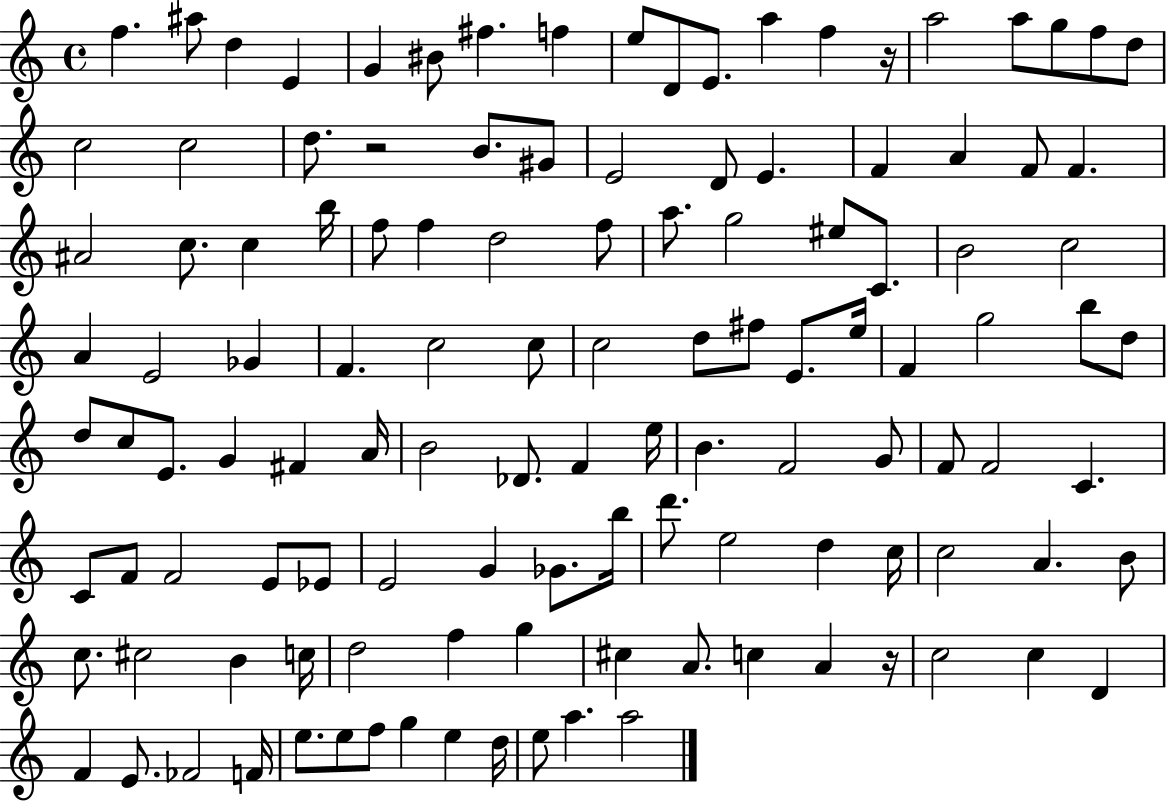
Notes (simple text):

F5/q. A#5/e D5/q E4/q G4/q B#4/e F#5/q. F5/q E5/e D4/e E4/e. A5/q F5/q R/s A5/h A5/e G5/e F5/e D5/e C5/h C5/h D5/e. R/h B4/e. G#4/e E4/h D4/e E4/q. F4/q A4/q F4/e F4/q. A#4/h C5/e. C5/q B5/s F5/e F5/q D5/h F5/e A5/e. G5/h E#5/e C4/e. B4/h C5/h A4/q E4/h Gb4/q F4/q. C5/h C5/e C5/h D5/e F#5/e E4/e. E5/s F4/q G5/h B5/e D5/e D5/e C5/e E4/e. G4/q F#4/q A4/s B4/h Db4/e. F4/q E5/s B4/q. F4/h G4/e F4/e F4/h C4/q. C4/e F4/e F4/h E4/e Eb4/e E4/h G4/q Gb4/e. B5/s D6/e. E5/h D5/q C5/s C5/h A4/q. B4/e C5/e. C#5/h B4/q C5/s D5/h F5/q G5/q C#5/q A4/e. C5/q A4/q R/s C5/h C5/q D4/q F4/q E4/e. Fb4/h F4/s E5/e. E5/e F5/e G5/q E5/q D5/s E5/e A5/q. A5/h